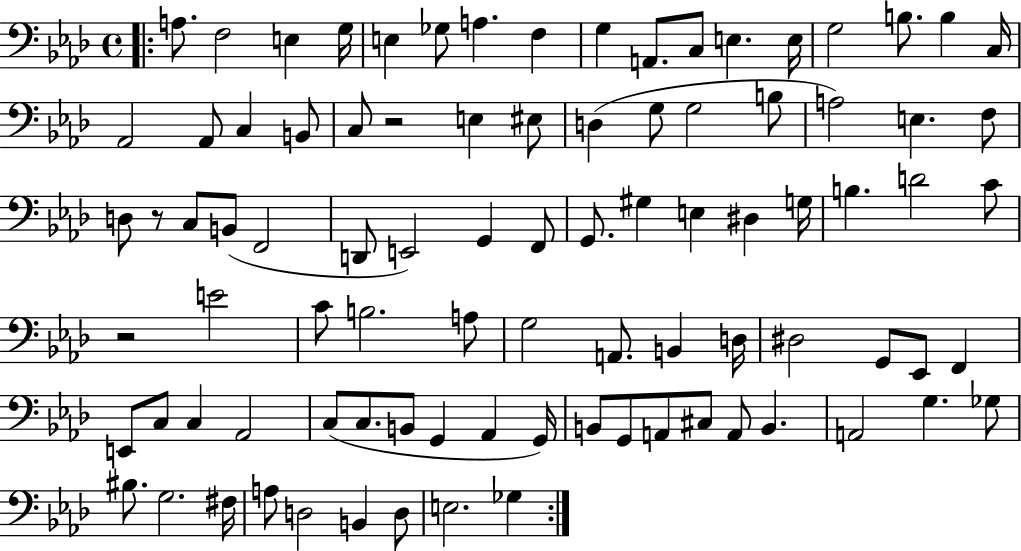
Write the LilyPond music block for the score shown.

{
  \clef bass
  \time 4/4
  \defaultTimeSignature
  \key aes \major
  \repeat volta 2 { \bar ".|:" a8. f2 e4 g16 | e4 ges8 a4. f4 | g4 a,8. c8 e4. e16 | g2 b8. b4 c16 | \break aes,2 aes,8 c4 b,8 | c8 r2 e4 eis8 | d4( g8 g2 b8 | a2) e4. f8 | \break d8 r8 c8 b,8( f,2 | d,8 e,2) g,4 f,8 | g,8. gis4 e4 dis4 g16 | b4. d'2 c'8 | \break r2 e'2 | c'8 b2. a8 | g2 a,8. b,4 d16 | dis2 g,8 ees,8 f,4 | \break e,8 c8 c4 aes,2 | c8( c8. b,8 g,4 aes,4 g,16) | b,8 g,8 a,8 cis8 a,8 b,4. | a,2 g4. ges8 | \break bis8. g2. fis16 | a8 d2 b,4 d8 | e2. ges4 | }
}